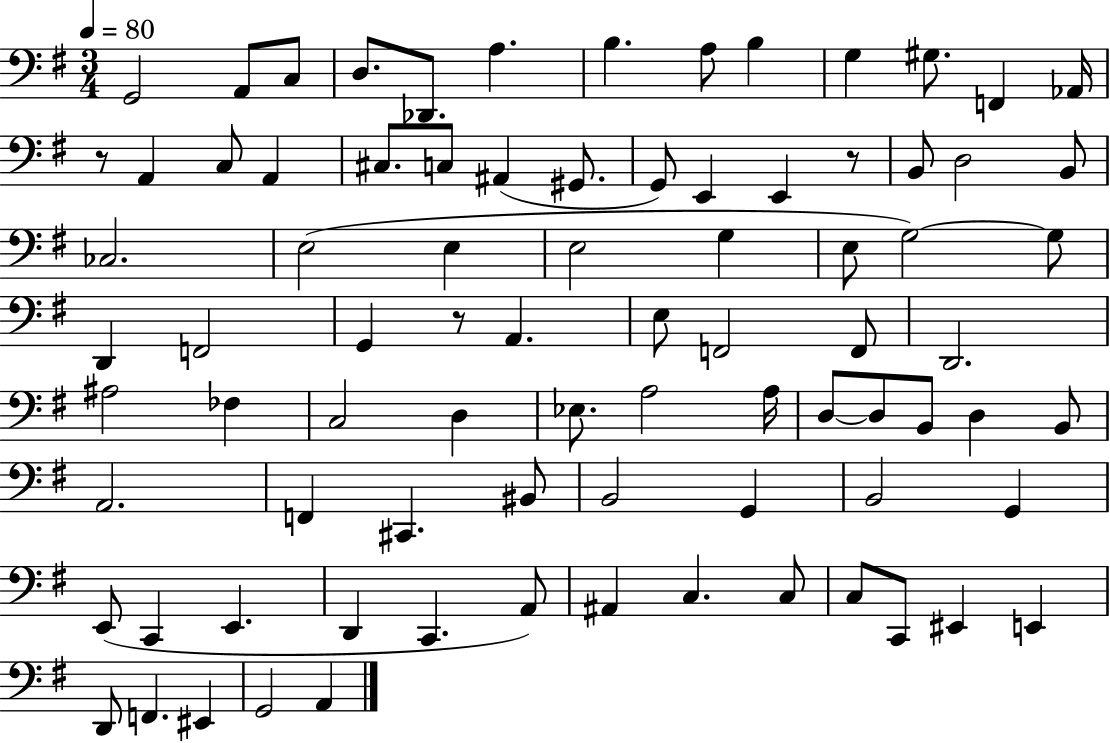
{
  \clef bass
  \numericTimeSignature
  \time 3/4
  \key g \major
  \tempo 4 = 80
  g,2 a,8 c8 | d8. des,8. a4. | b4. a8 b4 | g4 gis8. f,4 aes,16 | \break r8 a,4 c8 a,4 | cis8. c8 ais,4( gis,8. | g,8) e,4 e,4 r8 | b,8 d2 b,8 | \break ces2. | e2( e4 | e2 g4 | e8 g2~) g8 | \break d,4 f,2 | g,4 r8 a,4. | e8 f,2 f,8 | d,2. | \break ais2 fes4 | c2 d4 | ees8. a2 a16 | d8~ d8 b,8 d4 b,8 | \break a,2. | f,4 cis,4. bis,8 | b,2 g,4 | b,2 g,4 | \break e,8( c,4 e,4. | d,4 c,4. a,8) | ais,4 c4. c8 | c8 c,8 eis,4 e,4 | \break d,8 f,4. eis,4 | g,2 a,4 | \bar "|."
}